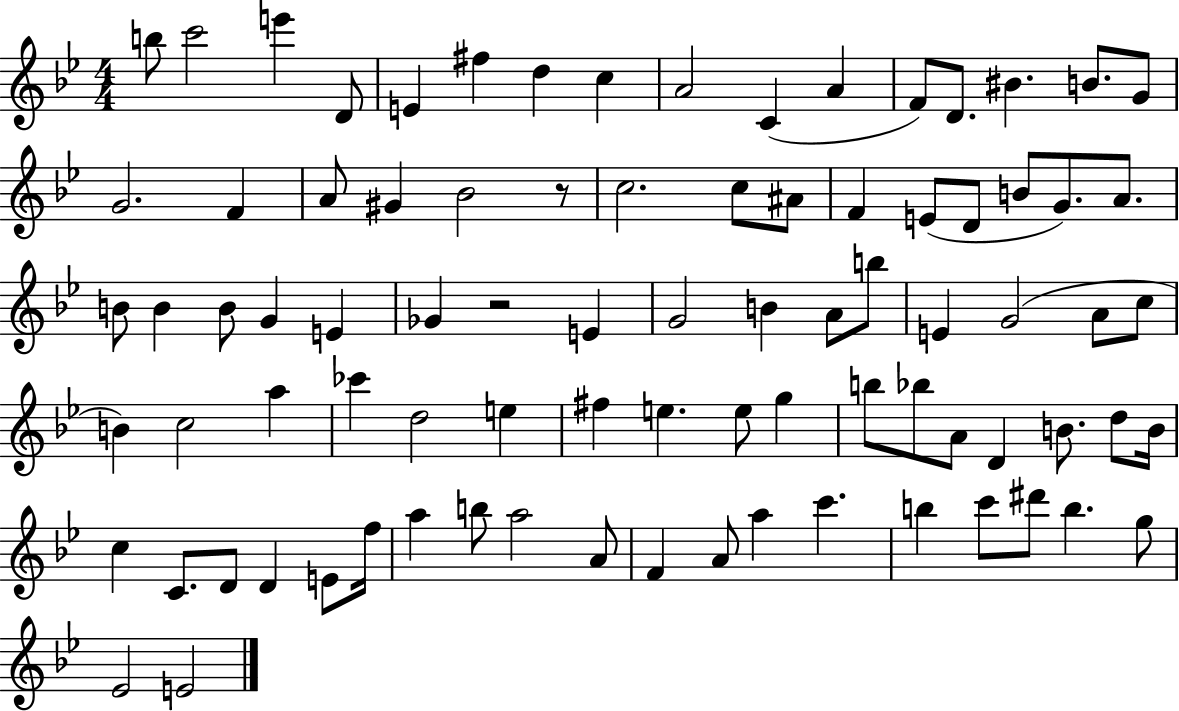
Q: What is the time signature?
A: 4/4